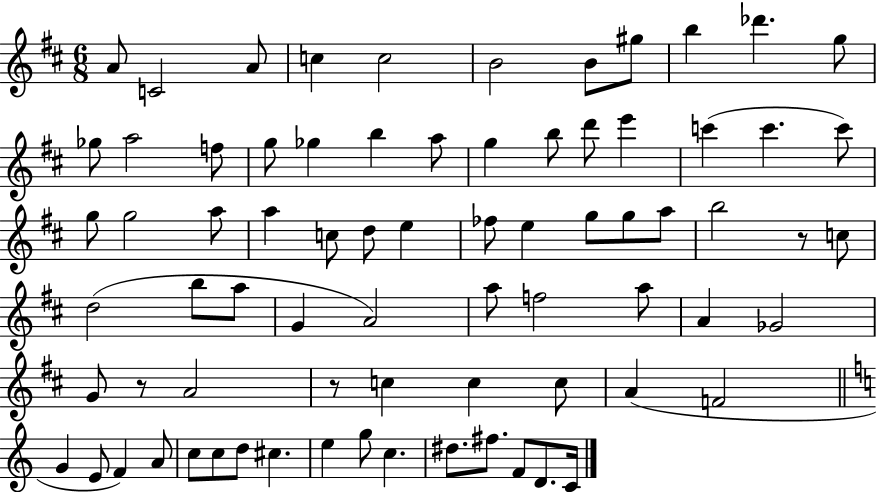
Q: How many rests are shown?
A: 3